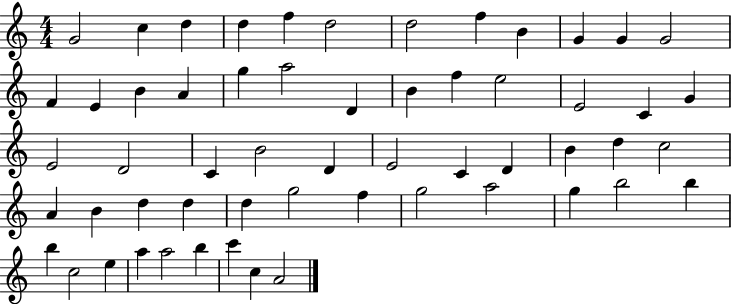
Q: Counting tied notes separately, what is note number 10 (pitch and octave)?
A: G4